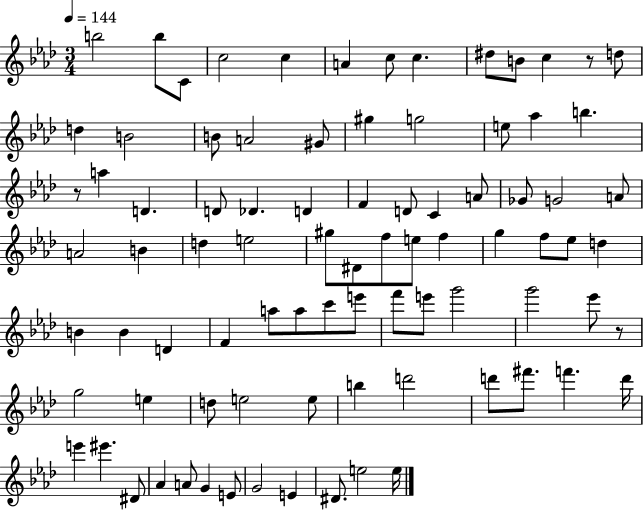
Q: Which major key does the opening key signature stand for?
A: Ab major